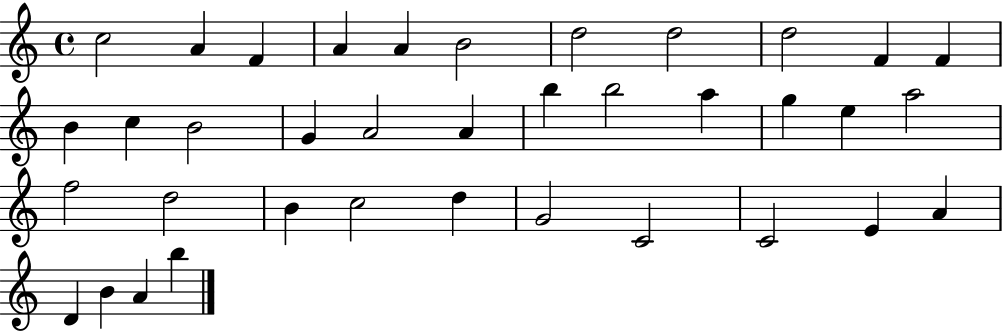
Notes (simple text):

C5/h A4/q F4/q A4/q A4/q B4/h D5/h D5/h D5/h F4/q F4/q B4/q C5/q B4/h G4/q A4/h A4/q B5/q B5/h A5/q G5/q E5/q A5/h F5/h D5/h B4/q C5/h D5/q G4/h C4/h C4/h E4/q A4/q D4/q B4/q A4/q B5/q